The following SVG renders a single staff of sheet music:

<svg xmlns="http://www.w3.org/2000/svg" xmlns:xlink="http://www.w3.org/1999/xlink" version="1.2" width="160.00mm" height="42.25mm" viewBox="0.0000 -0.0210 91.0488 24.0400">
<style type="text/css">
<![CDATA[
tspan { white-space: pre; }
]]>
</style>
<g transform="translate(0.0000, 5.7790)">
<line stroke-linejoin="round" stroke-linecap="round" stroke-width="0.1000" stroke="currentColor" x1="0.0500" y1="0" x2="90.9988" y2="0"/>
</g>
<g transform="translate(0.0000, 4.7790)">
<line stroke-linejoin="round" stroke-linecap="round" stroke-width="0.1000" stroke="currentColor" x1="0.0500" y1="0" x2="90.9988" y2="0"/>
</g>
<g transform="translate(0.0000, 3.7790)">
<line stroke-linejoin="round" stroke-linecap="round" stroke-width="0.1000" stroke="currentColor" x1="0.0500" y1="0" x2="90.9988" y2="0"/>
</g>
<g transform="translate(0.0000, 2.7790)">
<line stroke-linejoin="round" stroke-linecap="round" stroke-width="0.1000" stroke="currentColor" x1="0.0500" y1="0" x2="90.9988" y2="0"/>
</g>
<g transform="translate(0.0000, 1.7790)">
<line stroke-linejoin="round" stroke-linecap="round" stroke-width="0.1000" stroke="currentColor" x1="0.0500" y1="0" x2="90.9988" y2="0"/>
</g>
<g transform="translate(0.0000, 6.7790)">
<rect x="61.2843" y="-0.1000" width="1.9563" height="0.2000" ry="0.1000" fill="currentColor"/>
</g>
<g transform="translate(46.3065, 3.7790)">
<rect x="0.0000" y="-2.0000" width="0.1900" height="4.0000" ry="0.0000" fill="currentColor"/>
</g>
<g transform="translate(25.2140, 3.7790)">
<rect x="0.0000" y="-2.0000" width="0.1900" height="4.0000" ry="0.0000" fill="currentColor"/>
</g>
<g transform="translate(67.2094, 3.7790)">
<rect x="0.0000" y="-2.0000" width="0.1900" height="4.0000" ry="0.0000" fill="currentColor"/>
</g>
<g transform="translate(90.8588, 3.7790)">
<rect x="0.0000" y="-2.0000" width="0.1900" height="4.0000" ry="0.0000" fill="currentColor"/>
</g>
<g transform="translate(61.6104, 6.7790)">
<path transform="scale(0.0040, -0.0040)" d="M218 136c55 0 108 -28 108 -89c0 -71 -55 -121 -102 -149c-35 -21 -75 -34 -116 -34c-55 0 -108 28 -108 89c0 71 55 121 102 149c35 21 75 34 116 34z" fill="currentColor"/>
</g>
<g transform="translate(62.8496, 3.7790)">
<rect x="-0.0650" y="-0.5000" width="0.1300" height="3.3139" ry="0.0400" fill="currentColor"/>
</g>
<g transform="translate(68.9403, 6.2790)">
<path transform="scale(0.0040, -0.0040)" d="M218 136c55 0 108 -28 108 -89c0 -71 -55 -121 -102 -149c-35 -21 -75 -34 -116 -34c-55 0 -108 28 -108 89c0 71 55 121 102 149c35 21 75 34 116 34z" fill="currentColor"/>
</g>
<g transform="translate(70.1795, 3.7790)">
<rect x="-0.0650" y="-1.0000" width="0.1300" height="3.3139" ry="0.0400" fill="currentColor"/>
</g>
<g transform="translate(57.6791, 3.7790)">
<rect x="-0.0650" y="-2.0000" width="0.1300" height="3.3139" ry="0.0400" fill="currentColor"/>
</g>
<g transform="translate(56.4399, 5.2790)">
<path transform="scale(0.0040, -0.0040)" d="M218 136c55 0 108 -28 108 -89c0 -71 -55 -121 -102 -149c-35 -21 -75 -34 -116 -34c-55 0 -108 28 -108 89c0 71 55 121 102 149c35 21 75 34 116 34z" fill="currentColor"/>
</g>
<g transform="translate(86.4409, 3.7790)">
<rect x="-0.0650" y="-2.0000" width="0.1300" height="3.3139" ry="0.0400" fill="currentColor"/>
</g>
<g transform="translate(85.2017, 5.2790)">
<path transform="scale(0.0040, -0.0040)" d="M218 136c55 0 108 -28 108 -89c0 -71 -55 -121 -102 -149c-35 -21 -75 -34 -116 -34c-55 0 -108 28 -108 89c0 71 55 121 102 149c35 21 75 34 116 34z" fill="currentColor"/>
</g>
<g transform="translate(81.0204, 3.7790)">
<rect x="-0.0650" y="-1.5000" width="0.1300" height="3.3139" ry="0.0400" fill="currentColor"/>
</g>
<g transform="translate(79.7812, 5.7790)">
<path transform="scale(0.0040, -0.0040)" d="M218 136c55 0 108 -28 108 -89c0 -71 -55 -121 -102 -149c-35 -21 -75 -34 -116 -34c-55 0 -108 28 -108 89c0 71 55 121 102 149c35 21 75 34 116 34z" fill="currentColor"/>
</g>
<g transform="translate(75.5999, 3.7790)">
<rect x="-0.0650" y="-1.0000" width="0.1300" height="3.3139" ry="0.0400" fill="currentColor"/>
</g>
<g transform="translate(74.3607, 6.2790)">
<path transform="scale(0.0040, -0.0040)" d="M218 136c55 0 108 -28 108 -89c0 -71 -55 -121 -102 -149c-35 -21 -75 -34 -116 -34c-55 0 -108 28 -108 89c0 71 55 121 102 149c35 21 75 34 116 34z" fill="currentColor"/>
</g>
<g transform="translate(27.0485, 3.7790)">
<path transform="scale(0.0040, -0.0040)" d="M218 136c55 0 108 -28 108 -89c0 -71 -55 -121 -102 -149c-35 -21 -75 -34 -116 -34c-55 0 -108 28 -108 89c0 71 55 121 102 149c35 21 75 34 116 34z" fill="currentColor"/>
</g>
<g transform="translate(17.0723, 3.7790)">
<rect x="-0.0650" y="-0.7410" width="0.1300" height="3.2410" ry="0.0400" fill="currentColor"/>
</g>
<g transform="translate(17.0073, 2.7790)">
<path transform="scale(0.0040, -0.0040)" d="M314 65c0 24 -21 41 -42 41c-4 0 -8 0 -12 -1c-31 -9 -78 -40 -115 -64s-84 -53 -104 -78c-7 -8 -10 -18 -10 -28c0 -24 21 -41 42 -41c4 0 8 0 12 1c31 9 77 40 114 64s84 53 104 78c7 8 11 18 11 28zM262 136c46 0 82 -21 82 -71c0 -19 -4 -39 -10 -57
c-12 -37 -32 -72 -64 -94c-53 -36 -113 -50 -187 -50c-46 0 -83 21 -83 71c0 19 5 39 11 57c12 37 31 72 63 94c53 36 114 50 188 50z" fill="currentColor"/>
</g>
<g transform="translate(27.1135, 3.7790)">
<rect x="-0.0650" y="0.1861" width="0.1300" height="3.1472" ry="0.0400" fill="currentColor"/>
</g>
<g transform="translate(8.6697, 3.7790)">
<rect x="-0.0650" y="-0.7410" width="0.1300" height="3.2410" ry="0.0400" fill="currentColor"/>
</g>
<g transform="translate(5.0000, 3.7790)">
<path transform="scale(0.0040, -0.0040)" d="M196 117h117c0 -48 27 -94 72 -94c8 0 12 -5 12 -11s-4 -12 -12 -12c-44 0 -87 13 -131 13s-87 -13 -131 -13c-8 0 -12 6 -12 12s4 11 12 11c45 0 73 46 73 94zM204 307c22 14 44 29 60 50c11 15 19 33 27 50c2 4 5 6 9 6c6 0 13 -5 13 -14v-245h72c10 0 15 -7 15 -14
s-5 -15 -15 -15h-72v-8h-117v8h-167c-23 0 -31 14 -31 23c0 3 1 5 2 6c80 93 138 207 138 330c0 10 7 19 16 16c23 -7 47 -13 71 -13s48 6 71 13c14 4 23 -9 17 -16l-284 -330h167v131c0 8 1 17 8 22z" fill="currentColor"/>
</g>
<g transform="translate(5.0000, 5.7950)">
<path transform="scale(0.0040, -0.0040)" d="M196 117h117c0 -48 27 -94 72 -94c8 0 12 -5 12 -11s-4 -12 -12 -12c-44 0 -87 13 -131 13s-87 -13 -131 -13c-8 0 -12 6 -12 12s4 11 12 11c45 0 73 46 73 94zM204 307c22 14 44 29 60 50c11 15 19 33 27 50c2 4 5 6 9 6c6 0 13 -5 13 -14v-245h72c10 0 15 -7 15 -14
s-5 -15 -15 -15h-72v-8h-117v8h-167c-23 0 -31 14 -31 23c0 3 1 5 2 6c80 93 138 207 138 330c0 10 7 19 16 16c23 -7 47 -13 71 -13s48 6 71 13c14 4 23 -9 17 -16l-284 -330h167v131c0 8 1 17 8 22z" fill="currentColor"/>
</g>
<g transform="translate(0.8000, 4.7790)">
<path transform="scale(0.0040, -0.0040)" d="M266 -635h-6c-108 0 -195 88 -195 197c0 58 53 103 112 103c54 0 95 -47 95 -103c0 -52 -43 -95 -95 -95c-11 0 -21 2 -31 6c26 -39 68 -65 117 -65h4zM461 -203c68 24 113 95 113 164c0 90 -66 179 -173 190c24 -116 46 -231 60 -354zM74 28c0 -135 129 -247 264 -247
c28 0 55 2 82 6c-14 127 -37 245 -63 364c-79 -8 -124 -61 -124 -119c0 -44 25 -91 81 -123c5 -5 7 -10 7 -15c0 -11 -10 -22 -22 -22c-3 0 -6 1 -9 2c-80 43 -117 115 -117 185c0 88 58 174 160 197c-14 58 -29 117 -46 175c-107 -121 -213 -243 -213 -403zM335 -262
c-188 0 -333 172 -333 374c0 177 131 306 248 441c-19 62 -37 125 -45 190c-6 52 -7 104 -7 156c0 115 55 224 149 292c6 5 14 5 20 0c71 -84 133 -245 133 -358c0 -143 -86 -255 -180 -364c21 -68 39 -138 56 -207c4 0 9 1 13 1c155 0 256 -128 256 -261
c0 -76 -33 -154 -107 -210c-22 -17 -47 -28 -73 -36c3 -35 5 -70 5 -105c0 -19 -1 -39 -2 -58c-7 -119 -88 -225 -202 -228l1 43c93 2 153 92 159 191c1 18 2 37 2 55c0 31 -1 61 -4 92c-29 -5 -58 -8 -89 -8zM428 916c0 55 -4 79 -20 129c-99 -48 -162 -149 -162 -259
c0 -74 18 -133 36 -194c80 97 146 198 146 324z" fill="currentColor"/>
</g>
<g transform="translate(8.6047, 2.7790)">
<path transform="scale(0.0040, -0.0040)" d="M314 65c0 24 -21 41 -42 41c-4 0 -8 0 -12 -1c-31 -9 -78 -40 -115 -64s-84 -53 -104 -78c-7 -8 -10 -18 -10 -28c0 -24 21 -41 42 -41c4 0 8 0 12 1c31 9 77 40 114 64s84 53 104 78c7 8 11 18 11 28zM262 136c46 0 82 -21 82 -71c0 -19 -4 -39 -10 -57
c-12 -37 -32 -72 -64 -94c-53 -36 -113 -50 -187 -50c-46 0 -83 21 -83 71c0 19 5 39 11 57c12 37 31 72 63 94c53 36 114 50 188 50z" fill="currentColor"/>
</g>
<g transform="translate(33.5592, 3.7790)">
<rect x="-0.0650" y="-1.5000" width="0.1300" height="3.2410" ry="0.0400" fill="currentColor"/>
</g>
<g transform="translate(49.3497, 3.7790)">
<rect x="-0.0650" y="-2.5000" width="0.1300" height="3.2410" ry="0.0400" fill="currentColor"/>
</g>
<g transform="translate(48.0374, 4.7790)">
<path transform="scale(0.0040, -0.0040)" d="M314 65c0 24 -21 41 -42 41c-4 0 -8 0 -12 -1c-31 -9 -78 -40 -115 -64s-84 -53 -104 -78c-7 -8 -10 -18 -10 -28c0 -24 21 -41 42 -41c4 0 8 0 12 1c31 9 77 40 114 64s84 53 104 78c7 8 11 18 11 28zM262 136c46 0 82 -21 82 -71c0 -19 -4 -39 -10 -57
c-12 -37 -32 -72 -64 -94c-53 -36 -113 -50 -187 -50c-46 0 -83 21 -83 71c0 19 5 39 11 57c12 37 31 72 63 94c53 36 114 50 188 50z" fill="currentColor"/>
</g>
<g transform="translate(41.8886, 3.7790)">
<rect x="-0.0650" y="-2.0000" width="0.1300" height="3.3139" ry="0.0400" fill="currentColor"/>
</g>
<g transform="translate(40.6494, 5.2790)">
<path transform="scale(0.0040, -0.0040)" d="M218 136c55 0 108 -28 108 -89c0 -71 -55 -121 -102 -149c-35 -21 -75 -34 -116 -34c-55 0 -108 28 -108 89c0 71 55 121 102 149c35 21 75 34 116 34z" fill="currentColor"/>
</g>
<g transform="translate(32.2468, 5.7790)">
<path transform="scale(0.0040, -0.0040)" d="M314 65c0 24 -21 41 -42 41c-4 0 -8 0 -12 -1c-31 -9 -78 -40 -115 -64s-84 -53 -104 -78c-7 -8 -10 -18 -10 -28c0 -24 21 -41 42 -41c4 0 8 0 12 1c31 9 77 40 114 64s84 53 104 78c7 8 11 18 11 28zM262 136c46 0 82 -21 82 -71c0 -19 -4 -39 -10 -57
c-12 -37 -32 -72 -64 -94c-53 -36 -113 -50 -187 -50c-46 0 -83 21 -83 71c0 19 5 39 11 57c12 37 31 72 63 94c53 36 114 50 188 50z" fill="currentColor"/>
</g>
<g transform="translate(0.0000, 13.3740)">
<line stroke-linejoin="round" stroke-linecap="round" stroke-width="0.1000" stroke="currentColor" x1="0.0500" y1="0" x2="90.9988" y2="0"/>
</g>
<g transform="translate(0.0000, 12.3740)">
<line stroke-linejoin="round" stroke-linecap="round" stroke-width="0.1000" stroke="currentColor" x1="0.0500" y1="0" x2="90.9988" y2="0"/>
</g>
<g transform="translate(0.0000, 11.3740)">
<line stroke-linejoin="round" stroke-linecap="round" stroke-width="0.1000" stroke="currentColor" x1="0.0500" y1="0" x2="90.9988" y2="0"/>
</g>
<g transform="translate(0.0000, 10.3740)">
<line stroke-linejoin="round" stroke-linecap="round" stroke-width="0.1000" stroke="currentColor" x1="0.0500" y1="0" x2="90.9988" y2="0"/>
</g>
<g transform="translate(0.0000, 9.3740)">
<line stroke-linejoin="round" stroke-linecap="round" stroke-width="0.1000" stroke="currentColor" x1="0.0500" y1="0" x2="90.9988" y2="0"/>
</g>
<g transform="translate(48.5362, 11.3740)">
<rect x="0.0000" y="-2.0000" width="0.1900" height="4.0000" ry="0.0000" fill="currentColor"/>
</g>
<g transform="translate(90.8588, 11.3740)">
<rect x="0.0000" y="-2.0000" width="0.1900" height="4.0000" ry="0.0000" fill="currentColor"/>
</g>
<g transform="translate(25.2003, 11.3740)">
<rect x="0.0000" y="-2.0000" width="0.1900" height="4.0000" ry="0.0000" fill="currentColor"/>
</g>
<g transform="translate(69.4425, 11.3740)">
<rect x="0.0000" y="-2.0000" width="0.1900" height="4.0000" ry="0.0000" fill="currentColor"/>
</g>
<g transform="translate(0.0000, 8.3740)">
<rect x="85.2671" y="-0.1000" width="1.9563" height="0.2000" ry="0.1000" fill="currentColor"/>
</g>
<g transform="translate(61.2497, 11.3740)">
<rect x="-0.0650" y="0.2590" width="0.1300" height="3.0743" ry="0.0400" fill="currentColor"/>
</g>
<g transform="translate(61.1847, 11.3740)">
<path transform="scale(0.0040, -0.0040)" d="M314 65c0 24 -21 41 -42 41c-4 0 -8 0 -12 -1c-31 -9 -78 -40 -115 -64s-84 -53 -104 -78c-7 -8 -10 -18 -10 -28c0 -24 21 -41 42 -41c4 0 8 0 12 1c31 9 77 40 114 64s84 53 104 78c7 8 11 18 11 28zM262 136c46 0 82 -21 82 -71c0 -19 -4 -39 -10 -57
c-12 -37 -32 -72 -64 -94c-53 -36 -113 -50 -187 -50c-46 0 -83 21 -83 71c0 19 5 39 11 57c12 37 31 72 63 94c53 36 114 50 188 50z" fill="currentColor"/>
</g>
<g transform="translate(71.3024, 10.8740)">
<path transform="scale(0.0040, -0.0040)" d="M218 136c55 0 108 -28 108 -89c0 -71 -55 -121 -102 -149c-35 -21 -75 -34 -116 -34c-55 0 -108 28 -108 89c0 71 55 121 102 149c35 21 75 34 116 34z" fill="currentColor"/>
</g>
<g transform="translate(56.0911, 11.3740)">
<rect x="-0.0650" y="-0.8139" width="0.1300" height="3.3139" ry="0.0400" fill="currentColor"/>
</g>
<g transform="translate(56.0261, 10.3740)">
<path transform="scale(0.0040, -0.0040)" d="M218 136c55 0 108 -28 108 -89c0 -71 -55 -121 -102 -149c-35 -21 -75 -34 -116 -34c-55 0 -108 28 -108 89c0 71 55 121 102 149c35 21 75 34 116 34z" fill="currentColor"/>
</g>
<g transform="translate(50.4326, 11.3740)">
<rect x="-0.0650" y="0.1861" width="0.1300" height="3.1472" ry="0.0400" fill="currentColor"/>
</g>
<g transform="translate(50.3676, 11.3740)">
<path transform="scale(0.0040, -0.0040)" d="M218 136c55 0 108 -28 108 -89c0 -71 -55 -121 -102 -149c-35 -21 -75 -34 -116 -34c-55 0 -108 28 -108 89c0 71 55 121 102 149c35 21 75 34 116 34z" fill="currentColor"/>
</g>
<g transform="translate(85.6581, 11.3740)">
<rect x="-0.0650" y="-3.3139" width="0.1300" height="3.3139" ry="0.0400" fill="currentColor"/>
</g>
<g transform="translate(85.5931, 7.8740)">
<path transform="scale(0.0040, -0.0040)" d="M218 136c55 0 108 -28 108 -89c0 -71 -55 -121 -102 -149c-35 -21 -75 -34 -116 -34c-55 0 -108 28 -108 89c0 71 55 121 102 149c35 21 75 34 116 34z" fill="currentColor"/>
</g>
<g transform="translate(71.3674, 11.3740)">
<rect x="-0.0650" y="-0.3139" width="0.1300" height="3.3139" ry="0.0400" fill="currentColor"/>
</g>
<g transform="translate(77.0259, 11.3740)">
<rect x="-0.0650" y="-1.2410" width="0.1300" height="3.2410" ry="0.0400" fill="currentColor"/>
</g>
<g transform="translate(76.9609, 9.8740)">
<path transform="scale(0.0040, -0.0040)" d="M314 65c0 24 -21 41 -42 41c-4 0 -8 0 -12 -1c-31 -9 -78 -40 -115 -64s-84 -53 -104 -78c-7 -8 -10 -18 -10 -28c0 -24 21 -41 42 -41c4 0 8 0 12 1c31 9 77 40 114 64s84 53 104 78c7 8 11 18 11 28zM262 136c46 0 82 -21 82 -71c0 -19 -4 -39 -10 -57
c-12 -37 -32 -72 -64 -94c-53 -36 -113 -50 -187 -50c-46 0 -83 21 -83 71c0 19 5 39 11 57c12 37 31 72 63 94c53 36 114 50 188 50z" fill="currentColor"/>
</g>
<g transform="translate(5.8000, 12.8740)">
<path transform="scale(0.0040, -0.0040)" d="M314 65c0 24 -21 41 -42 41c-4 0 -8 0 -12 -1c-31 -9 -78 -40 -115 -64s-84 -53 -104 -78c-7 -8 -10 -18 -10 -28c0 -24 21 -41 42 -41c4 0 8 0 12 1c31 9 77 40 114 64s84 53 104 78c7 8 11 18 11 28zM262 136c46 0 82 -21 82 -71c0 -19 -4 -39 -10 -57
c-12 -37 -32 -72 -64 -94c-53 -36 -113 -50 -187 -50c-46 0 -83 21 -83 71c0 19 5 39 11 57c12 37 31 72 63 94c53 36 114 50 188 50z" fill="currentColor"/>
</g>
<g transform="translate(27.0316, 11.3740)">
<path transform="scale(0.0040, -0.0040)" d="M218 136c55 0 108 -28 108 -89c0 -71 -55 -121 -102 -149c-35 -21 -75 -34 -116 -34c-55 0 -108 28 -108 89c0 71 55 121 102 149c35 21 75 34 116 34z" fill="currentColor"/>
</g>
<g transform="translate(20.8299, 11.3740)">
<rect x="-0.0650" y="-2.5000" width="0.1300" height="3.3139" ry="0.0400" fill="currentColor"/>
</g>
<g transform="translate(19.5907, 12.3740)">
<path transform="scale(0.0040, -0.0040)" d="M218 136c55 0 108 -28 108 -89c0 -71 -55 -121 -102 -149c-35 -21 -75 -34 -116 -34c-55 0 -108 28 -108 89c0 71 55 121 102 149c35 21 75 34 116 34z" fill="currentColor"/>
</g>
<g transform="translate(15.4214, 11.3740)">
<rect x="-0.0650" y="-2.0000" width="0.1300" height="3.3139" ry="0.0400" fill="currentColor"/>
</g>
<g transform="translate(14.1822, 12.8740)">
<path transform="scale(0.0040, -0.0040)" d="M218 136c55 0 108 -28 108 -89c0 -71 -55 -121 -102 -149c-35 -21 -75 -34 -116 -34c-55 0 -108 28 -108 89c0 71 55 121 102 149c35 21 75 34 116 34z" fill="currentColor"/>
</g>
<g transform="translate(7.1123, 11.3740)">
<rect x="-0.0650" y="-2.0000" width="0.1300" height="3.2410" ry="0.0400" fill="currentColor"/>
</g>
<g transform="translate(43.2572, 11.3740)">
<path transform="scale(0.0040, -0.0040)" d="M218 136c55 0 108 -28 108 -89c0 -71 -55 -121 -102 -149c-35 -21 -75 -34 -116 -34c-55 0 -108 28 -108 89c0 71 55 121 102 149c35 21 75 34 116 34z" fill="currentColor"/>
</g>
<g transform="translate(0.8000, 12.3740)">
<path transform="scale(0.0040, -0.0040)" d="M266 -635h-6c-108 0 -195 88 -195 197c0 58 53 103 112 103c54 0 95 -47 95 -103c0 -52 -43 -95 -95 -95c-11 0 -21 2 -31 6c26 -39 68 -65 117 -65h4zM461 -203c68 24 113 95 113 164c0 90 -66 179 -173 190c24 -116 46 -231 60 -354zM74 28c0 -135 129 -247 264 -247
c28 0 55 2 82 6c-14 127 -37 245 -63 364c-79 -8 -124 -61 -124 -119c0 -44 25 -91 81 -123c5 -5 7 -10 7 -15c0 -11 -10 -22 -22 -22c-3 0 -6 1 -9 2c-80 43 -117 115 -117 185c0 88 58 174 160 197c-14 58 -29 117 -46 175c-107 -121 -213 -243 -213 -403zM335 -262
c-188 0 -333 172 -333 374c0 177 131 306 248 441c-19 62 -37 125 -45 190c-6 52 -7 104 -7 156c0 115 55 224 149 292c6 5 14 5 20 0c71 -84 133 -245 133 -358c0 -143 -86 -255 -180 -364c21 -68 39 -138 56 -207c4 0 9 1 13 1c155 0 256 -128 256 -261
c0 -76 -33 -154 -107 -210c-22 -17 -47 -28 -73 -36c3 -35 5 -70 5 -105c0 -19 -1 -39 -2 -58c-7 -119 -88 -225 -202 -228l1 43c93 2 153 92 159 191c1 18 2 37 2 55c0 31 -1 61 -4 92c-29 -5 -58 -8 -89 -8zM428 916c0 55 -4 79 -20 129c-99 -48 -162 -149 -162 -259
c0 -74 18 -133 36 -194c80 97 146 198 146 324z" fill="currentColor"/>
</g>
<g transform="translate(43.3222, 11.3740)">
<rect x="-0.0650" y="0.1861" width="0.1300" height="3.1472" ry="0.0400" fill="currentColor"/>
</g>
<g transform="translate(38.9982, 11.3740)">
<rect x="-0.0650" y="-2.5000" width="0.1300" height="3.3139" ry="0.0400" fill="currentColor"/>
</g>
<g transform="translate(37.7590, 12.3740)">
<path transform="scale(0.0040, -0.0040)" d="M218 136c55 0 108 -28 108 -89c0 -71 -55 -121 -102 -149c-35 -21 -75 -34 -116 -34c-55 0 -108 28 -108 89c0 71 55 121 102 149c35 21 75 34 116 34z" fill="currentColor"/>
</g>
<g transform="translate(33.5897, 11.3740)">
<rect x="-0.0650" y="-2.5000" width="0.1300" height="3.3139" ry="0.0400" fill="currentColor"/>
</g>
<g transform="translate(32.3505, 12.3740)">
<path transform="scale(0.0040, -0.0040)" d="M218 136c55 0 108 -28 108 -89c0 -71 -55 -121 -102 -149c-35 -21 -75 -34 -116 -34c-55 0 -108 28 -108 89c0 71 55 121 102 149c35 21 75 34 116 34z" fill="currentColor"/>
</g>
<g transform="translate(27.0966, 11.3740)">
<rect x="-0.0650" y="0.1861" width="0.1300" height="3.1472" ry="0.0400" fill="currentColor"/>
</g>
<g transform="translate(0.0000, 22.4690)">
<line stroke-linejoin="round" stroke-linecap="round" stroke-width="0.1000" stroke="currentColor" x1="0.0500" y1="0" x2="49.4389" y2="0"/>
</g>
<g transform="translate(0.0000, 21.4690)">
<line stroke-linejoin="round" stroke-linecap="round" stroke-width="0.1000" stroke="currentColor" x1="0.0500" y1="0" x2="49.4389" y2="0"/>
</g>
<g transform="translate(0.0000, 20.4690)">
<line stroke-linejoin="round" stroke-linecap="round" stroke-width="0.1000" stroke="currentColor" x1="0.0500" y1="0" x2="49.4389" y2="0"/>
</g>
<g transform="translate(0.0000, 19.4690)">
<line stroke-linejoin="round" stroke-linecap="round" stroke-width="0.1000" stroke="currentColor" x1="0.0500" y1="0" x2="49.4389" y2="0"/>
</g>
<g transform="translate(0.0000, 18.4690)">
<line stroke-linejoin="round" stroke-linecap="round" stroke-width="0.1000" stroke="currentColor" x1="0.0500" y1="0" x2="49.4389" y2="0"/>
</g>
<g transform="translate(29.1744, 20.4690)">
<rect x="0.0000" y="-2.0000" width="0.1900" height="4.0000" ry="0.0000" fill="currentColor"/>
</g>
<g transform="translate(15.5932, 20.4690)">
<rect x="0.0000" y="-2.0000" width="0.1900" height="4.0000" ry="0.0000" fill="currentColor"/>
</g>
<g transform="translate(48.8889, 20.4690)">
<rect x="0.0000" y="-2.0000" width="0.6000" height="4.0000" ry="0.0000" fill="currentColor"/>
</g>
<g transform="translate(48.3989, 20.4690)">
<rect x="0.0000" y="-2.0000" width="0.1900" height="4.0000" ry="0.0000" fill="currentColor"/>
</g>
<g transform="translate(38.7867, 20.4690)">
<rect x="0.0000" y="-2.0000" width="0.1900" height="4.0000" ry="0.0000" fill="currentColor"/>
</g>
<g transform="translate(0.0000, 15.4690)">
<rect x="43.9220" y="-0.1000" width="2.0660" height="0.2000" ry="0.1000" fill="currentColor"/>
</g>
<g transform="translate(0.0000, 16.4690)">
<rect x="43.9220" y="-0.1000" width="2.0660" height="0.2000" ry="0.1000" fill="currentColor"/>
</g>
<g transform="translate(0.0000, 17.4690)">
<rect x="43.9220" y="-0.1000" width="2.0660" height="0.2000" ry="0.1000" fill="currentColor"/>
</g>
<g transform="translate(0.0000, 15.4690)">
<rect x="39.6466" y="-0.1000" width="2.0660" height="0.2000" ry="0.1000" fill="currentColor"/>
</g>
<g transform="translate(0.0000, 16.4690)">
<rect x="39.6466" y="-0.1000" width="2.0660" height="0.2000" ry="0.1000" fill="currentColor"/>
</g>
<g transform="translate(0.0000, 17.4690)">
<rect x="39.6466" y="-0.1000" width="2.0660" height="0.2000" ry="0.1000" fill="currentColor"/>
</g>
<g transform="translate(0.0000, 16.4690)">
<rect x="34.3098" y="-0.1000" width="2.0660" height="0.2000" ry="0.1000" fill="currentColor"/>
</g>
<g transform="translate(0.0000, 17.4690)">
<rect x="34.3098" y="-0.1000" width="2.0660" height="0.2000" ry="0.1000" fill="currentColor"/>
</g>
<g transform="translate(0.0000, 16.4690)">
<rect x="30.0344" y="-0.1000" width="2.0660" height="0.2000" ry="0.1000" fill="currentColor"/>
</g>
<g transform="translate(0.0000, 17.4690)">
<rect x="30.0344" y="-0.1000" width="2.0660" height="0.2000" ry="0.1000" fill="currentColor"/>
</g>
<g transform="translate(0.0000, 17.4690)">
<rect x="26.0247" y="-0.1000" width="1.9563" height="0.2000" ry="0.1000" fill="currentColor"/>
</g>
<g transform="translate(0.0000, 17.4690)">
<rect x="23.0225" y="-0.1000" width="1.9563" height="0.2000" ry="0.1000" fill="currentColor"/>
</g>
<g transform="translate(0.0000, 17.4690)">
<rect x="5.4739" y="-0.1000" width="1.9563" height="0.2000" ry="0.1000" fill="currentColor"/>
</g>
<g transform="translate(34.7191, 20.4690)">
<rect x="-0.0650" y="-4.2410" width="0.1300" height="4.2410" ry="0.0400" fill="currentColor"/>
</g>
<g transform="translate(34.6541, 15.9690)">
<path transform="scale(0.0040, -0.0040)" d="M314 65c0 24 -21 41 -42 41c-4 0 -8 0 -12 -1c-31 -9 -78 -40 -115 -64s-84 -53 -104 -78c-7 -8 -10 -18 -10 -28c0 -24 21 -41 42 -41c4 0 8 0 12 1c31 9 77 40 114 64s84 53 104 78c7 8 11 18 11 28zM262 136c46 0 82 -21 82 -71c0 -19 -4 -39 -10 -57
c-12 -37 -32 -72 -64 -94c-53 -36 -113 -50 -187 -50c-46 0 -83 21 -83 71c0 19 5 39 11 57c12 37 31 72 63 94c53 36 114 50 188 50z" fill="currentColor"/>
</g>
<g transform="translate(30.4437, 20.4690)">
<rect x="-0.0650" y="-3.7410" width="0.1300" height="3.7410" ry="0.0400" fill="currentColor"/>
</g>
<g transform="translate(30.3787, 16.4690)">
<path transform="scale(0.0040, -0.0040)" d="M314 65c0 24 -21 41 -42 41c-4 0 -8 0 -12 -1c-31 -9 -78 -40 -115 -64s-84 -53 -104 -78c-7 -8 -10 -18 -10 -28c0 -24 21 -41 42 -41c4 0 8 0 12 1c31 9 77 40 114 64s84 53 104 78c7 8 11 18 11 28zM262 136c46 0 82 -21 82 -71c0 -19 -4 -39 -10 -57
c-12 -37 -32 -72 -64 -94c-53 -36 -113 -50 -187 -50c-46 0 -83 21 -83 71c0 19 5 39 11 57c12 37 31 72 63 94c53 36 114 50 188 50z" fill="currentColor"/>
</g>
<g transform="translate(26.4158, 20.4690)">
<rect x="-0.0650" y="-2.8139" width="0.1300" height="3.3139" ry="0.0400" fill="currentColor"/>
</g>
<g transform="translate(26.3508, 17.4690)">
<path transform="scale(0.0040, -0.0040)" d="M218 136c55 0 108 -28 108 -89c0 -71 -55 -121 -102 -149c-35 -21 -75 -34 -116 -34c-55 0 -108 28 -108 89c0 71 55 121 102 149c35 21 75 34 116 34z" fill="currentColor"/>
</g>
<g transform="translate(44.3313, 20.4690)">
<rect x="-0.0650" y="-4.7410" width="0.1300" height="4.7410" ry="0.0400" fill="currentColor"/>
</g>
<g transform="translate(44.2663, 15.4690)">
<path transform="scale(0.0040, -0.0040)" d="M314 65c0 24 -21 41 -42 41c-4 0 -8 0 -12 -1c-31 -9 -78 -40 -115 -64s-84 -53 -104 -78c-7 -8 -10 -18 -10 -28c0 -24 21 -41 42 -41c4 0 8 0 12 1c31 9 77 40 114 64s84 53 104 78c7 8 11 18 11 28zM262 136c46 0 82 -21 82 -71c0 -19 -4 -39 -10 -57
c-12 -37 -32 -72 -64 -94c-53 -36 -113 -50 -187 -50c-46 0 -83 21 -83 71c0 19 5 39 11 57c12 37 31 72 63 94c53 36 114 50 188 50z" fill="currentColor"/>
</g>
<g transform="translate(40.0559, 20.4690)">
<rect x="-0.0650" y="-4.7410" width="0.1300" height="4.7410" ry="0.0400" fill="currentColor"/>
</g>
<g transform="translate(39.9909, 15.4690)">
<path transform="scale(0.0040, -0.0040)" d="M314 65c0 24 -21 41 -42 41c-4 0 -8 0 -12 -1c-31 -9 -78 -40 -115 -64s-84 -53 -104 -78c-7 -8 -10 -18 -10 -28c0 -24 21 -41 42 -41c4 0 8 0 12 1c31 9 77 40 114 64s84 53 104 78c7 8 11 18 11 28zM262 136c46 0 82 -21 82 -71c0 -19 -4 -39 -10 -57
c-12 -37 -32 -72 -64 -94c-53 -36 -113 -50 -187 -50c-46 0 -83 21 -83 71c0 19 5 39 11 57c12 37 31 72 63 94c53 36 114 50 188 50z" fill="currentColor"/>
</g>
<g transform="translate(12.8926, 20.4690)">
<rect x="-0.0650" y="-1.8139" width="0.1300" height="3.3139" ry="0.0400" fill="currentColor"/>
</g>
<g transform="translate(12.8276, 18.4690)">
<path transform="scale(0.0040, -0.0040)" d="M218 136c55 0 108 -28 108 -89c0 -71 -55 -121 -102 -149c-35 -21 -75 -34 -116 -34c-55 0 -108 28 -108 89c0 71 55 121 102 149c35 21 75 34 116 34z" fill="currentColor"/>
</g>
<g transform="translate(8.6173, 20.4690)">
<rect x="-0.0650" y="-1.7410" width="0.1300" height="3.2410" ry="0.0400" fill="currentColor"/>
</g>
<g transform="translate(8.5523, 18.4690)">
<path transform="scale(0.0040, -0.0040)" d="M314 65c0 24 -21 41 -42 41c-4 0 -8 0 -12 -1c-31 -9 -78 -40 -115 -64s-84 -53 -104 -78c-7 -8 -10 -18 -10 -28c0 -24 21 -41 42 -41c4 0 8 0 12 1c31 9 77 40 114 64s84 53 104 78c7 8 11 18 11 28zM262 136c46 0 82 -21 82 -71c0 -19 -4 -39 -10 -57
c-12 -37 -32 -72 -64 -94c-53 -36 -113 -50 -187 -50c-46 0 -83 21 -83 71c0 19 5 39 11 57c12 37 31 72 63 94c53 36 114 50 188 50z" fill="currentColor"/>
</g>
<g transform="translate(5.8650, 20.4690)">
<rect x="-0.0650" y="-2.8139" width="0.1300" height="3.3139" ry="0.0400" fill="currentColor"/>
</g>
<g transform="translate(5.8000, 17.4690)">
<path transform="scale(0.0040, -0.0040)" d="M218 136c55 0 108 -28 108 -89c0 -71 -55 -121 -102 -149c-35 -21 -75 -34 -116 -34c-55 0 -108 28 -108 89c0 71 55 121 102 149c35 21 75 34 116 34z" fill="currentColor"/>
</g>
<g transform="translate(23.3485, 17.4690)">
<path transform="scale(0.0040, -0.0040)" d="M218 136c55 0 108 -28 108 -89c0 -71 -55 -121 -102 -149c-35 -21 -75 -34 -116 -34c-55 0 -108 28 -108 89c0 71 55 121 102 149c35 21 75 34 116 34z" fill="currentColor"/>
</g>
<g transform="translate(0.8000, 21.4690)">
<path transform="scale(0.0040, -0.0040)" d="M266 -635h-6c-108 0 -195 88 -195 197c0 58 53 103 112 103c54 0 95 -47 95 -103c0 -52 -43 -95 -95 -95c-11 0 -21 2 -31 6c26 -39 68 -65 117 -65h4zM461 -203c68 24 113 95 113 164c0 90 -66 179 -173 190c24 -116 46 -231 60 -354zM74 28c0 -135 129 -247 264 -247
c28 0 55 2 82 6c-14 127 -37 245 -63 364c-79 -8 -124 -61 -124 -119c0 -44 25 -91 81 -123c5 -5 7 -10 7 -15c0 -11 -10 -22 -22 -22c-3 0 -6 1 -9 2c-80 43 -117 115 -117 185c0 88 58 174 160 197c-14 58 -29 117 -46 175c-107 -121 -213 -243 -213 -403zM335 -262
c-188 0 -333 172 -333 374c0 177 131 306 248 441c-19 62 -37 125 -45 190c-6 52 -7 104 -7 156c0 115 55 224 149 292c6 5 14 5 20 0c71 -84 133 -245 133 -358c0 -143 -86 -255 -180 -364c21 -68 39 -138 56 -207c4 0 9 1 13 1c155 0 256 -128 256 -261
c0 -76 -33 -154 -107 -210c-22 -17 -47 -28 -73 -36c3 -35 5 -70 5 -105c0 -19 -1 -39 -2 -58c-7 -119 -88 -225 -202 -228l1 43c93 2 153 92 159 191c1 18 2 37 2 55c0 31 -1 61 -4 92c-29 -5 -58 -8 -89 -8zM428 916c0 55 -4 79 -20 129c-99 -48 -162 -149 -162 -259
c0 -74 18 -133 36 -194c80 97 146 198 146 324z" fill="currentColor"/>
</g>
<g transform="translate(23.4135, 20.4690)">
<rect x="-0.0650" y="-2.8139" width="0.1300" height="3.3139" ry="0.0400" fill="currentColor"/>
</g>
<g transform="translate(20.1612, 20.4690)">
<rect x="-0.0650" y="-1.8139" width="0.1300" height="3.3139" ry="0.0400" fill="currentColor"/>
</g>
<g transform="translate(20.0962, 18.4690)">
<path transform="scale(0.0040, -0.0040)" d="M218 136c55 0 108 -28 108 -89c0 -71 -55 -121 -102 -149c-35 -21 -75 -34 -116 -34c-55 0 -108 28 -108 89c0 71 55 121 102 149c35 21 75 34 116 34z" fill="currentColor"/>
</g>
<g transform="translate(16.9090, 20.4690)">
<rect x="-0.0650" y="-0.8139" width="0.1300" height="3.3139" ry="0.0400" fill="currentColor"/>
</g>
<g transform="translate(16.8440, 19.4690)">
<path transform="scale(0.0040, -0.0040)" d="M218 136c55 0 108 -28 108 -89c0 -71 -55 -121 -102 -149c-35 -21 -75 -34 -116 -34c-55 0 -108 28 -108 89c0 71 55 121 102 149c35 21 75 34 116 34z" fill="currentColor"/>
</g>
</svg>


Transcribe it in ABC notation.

X:1
T:
M:4/4
L:1/8
K:C
d4 d4 | B2 E4 F2 | G4 F2 C2 | D2 D2 E2 F2 |
F4 F2 G2 | B2 G2 G2 B2 | B2 d2 B4 | c2 e4 b2 |
a2 f4 f2 | d2 f2 a2 a2 | c'4 d'4 | e'4 e'4 |]